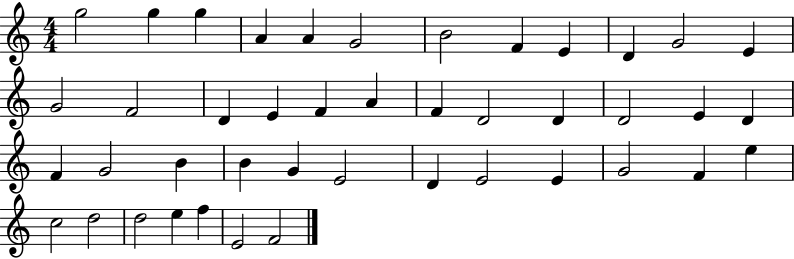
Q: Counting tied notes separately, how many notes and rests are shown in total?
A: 43